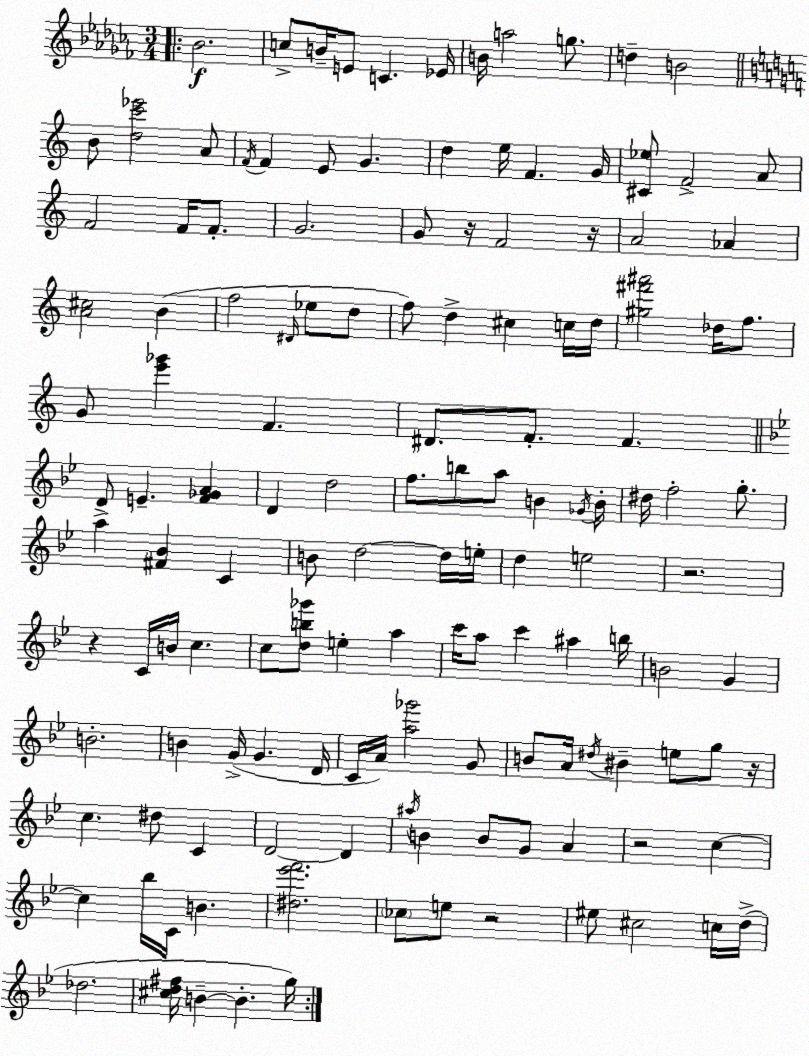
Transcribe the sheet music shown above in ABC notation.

X:1
T:
M:3/4
L:1/8
K:Abm
|: !f!B6 | !accent!=c !tenuto!=B/2 =E =C3 _E/2 | =B/2 =a4 =g3/2 | !tenuto!=d2 =B4 ||
K:C
B [dc'_e']4 A | {/F/2} F2 E G3 | d2 e/2 F3 G/2 | [^C_e] !accent!F4 A |
F4 F/2 .F3/2 | G6 | G z/2 F4 z/2 | A4 _A2 |
[A^c]4 (B2 | f4 {^D/2} _e =d | f) !accent!d2 ^c2 =c/2 d/2 | [^g^f'^a']4 _d/2 =f3/2 |
G [e'_g']2 F3 | ^D3/2 .F3/2 F3 ||
K:Gm
!accent!D !tenuto!=E3 [F_GA]2 | D2 d4 | f3/2 =b a =B2 {/_G/2} .=B/2 | ^d/2 .f4 .g3/2 |
a2 [^FB]2 C2 | =B d4- d/2 .=e/2 | d2 =e4 | z6 |
z2 C/2 =B/2 c3 | c [d=b_g'] .=e2 a2 | c'/2 a c'2 ^a2 =b/2 | =B4 G2 |
.=B6 | =B2 (!accent!G/2 G3 D/2 | C/2 A/2) [a_g']4 =G | =B A/2 {/^d/2} !tenuto!^B2 =e g z/2 |
c3 ^d C2 | D4- D2 | {/^a/2} =B2 =B G =A2 | z4 c2- |
c2 b/2 C/2 =B3 | [^de'f']6 | _c =e z4 | ^e ^c4 =c/2 (!accent!d/2 |
_d6 | [^cd^f]/2 !tenuto!=B2- .=B3 g/2) :|